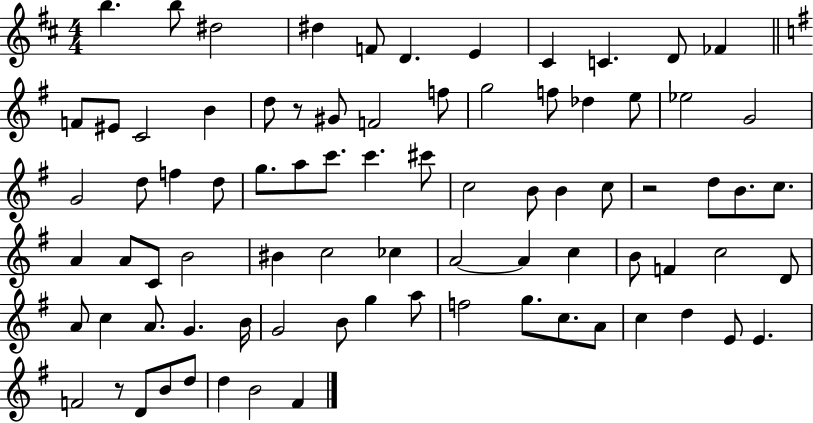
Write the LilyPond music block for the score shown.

{
  \clef treble
  \numericTimeSignature
  \time 4/4
  \key d \major
  b''4. b''8 dis''2 | dis''4 f'8 d'4. e'4 | cis'4 c'4. d'8 fes'4 | \bar "||" \break \key e \minor f'8 eis'8 c'2 b'4 | d''8 r8 gis'8 f'2 f''8 | g''2 f''8 des''4 e''8 | ees''2 g'2 | \break g'2 d''8 f''4 d''8 | g''8. a''8 c'''8. c'''4. cis'''8 | c''2 b'8 b'4 c''8 | r2 d''8 b'8. c''8. | \break a'4 a'8 c'8 b'2 | bis'4 c''2 ces''4 | a'2~ a'4 c''4 | b'8 f'4 c''2 d'8 | \break a'8 c''4 a'8. g'4. b'16 | g'2 b'8 g''4 a''8 | f''2 g''8. c''8. a'8 | c''4 d''4 e'8 e'4. | \break f'2 r8 d'8 b'8 d''8 | d''4 b'2 fis'4 | \bar "|."
}